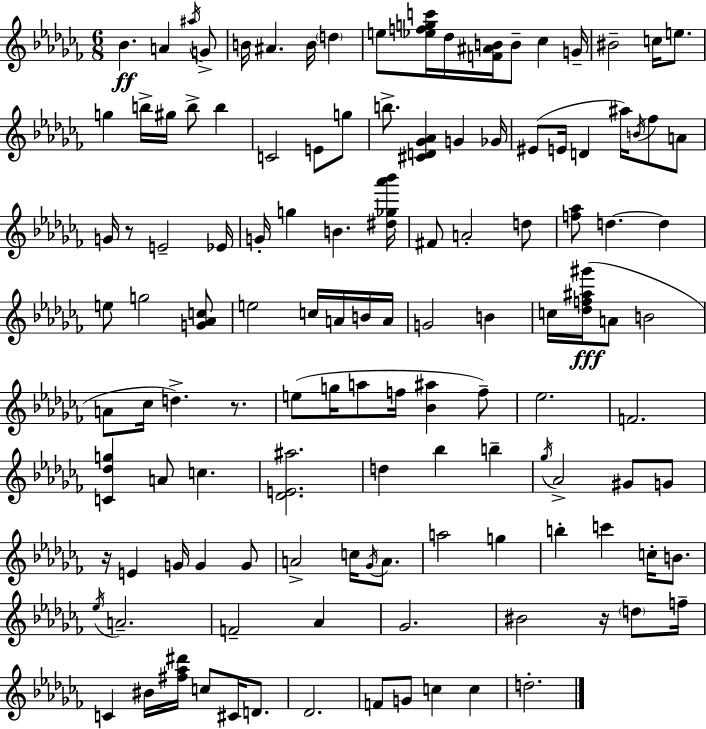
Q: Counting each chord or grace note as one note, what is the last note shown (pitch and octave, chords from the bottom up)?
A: D5